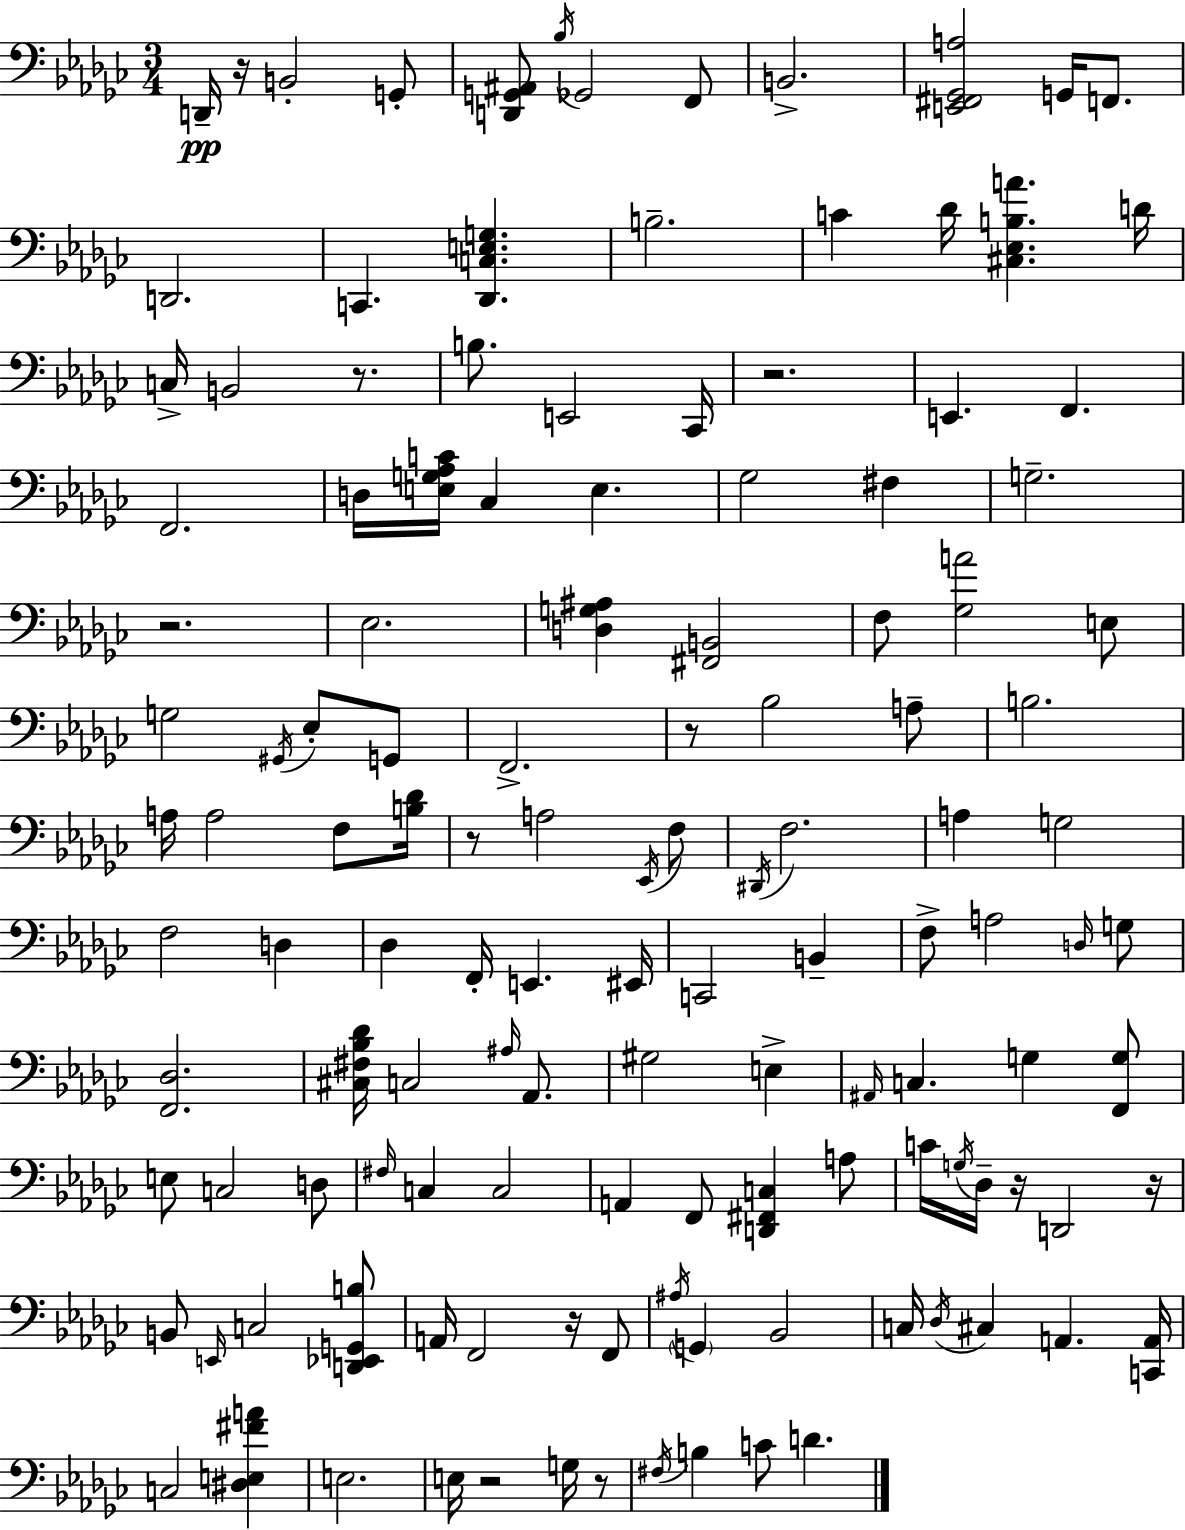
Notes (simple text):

D2/s R/s B2/h G2/e [D2,G2,A#2]/e {Bb3/s} Gb2/h F2/e B2/h. [E2,F#2,Gb2,A3]/h G2/s F2/e. D2/h. C2/q. [Db2,C3,E3,G3]/q. B3/h. C4/q Db4/s [C#3,Eb3,B3,A4]/q. D4/s C3/s B2/h R/e. B3/e. E2/h Cb2/s R/h. E2/q. F2/q. F2/h. D3/s [E3,G3,Ab3,C4]/s Cb3/q E3/q. Gb3/h F#3/q G3/h. R/h. Eb3/h. [D3,G3,A#3]/q [F#2,B2]/h F3/e [Gb3,A4]/h E3/e G3/h {G#2/s} Eb3/e G2/e F2/h. R/e Bb3/h A3/e B3/h. A3/s A3/h F3/e [B3,Db4]/s R/e A3/h {Eb2/s} F3/e {D#2/s} F3/h. A3/q G3/h F3/h D3/q Db3/q F2/s E2/q. E#2/s C2/h B2/q F3/e A3/h {D3/s} G3/e [F2,Db3]/h. [C#3,F#3,Bb3,Db4]/s C3/h {A#3/s} Ab2/e. G#3/h E3/q {A#2/s} C3/q. G3/q [F2,G3]/e E3/e C3/h D3/e {F#3/s} C3/q C3/h A2/q F2/e [D2,F#2,C3]/q A3/e C4/s {G3/s} Db3/s R/s D2/h R/s B2/e {E2/s} C3/h [D2,Eb2,G2,B3]/e A2/s F2/h R/s F2/e {A#3/s} G2/q Bb2/h C3/s {Db3/s} C#3/q A2/q. [C2,A2]/s C3/h [D#3,E3,F#4,A4]/q E3/h. E3/s R/h G3/s R/e {F#3/s} B3/q C4/e D4/q.